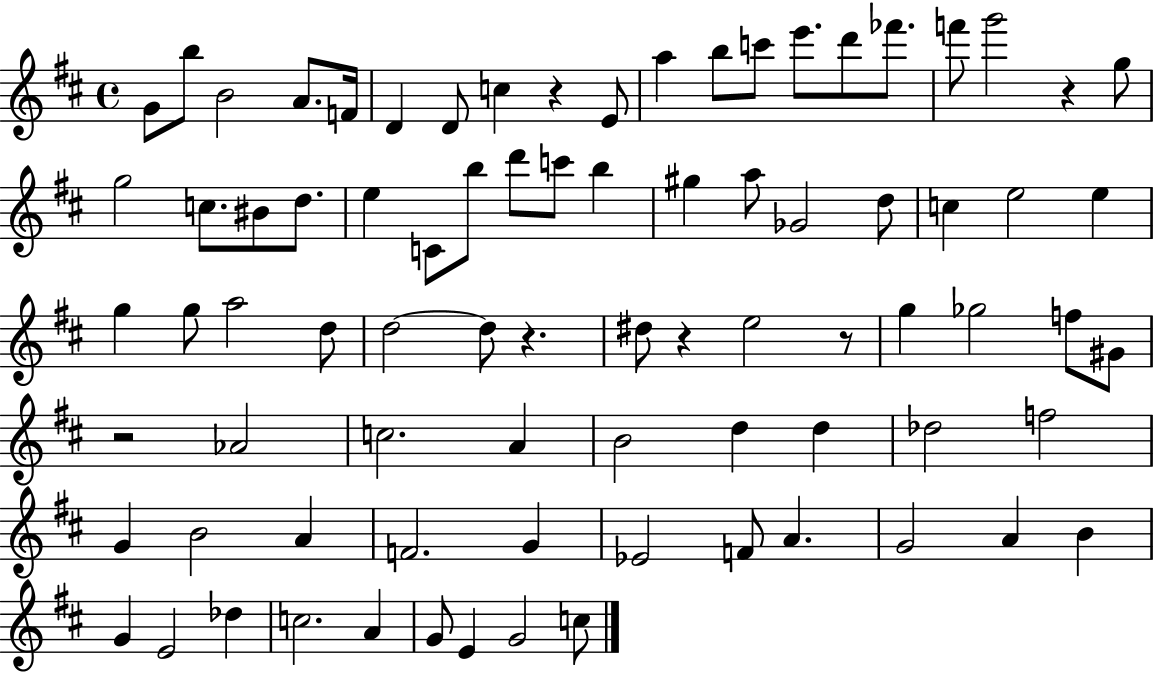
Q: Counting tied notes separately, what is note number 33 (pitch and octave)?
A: C5